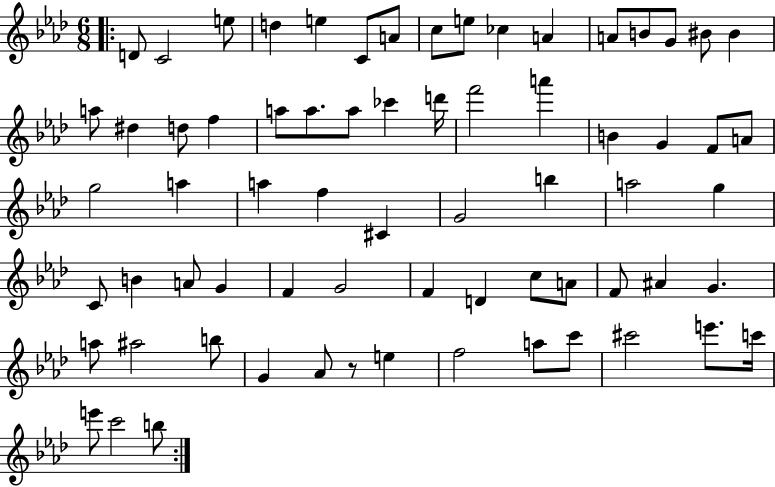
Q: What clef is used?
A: treble